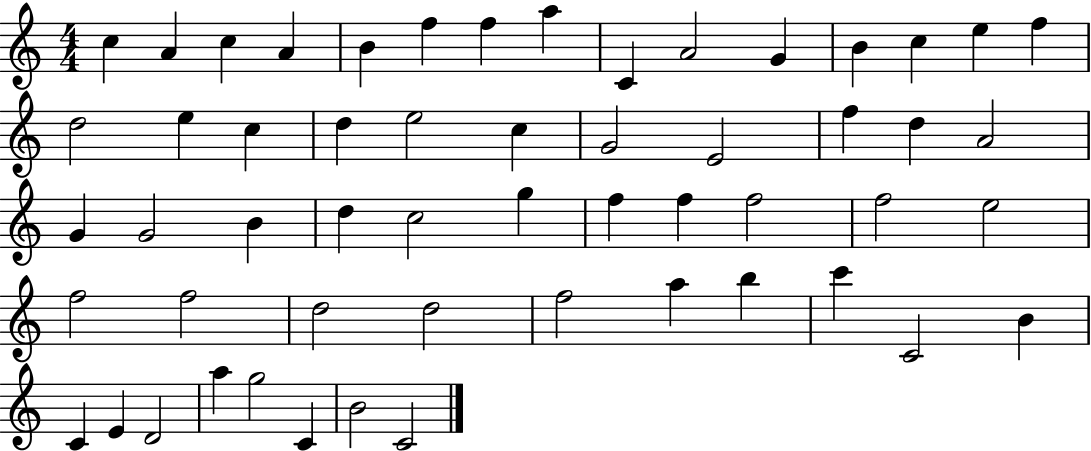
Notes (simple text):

C5/q A4/q C5/q A4/q B4/q F5/q F5/q A5/q C4/q A4/h G4/q B4/q C5/q E5/q F5/q D5/h E5/q C5/q D5/q E5/h C5/q G4/h E4/h F5/q D5/q A4/h G4/q G4/h B4/q D5/q C5/h G5/q F5/q F5/q F5/h F5/h E5/h F5/h F5/h D5/h D5/h F5/h A5/q B5/q C6/q C4/h B4/q C4/q E4/q D4/h A5/q G5/h C4/q B4/h C4/h